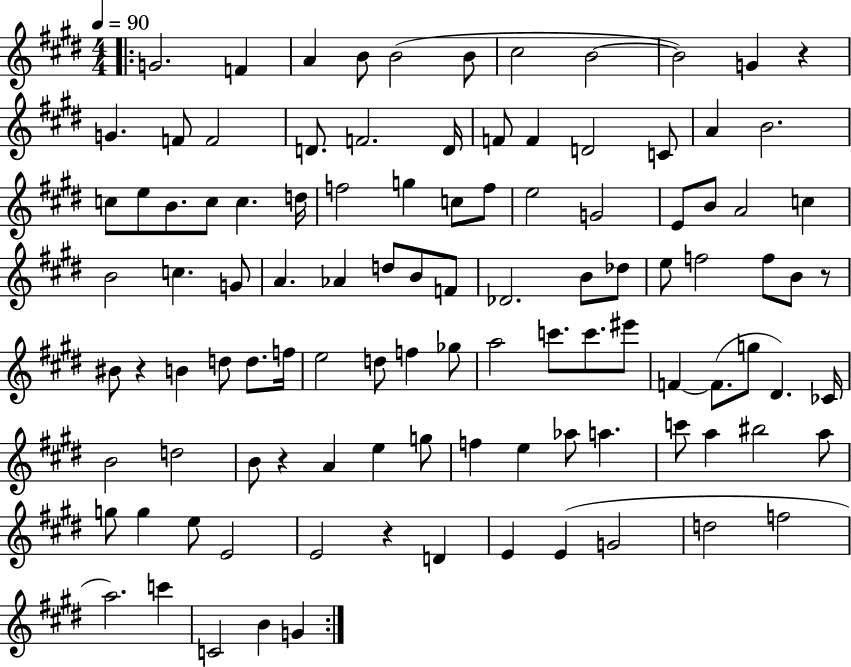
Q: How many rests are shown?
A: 5